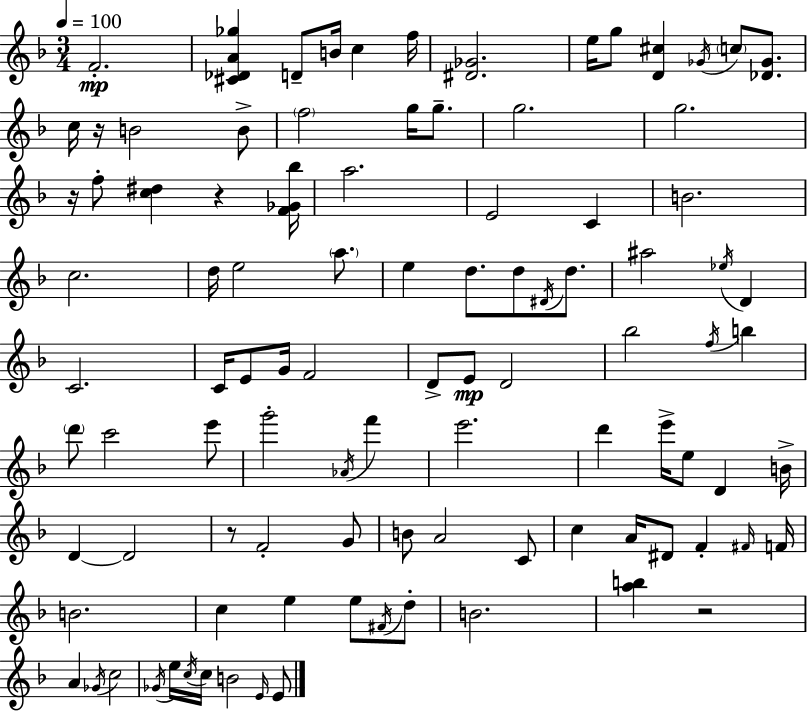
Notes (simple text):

F4/h. [C#4,Db4,A4,Gb5]/q D4/e B4/s C5/q F5/s [D#4,Gb4]/h. E5/s G5/e [D4,C#5]/q {Gb4/s} C5/e [Db4,Gb4]/e. C5/s R/s B4/h B4/e F5/h G5/s G5/e. G5/h. G5/h. R/s F5/e [C5,D#5]/q R/q [F4,Gb4,Bb5]/s A5/h. E4/h C4/q B4/h. C5/h. D5/s E5/h A5/e. E5/q D5/e. D5/e {D#4/s} D5/e. A#5/h {Eb5/s} D4/q C4/h. C4/s E4/e G4/s F4/h D4/e E4/e D4/h Bb5/h {F5/s} B5/q D6/e C6/h E6/e G6/h {Ab4/s} F6/q E6/h. D6/q E6/s E5/e D4/q B4/s D4/q D4/h R/e F4/h G4/e B4/e A4/h C4/e C5/q A4/s D#4/e F4/q {F#4/s} F4/s B4/h. C5/q E5/q E5/e {F#4/s} D5/e B4/h. [A5,B5]/q R/h A4/q {Gb4/s} C5/h {Gb4/s} E5/s {C5/s} C5/s B4/h {E4/s} E4/e